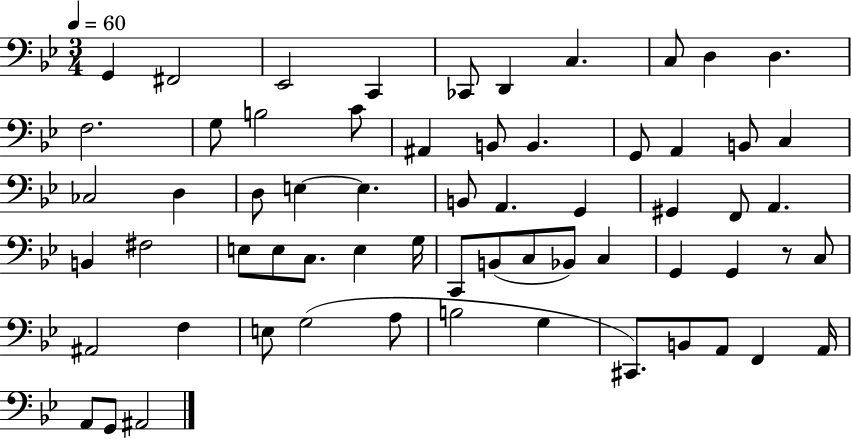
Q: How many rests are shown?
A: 1